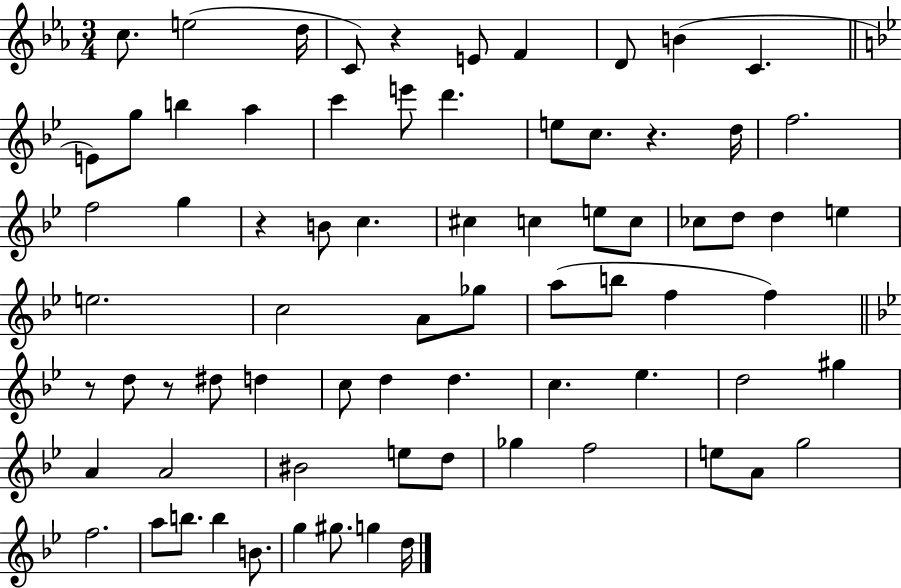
{
  \clef treble
  \numericTimeSignature
  \time 3/4
  \key ees \major
  c''8. e''2( d''16 | c'8) r4 e'8 f'4 | d'8 b'4( c'4. | \bar "||" \break \key bes \major e'8) g''8 b''4 a''4 | c'''4 e'''8 d'''4. | e''8 c''8. r4. d''16 | f''2. | \break f''2 g''4 | r4 b'8 c''4. | cis''4 c''4 e''8 c''8 | ces''8 d''8 d''4 e''4 | \break e''2. | c''2 a'8 ges''8 | a''8( b''8 f''4 f''4) | \bar "||" \break \key bes \major r8 d''8 r8 dis''8 d''4 | c''8 d''4 d''4. | c''4. ees''4. | d''2 gis''4 | \break a'4 a'2 | bis'2 e''8 d''8 | ges''4 f''2 | e''8 a'8 g''2 | \break f''2. | a''8 b''8. b''4 b'8. | g''4 gis''8. g''4 d''16 | \bar "|."
}